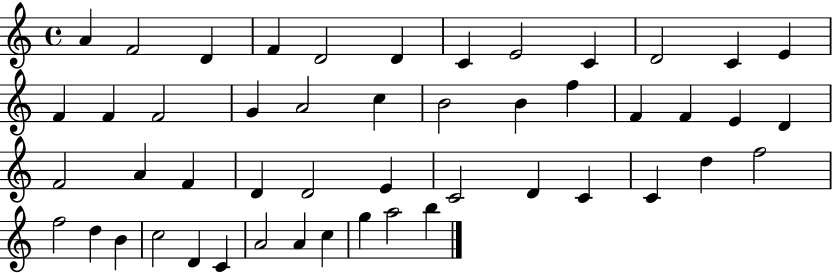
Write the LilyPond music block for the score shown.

{
  \clef treble
  \time 4/4
  \defaultTimeSignature
  \key c \major
  a'4 f'2 d'4 | f'4 d'2 d'4 | c'4 e'2 c'4 | d'2 c'4 e'4 | \break f'4 f'4 f'2 | g'4 a'2 c''4 | b'2 b'4 f''4 | f'4 f'4 e'4 d'4 | \break f'2 a'4 f'4 | d'4 d'2 e'4 | c'2 d'4 c'4 | c'4 d''4 f''2 | \break f''2 d''4 b'4 | c''2 d'4 c'4 | a'2 a'4 c''4 | g''4 a''2 b''4 | \break \bar "|."
}